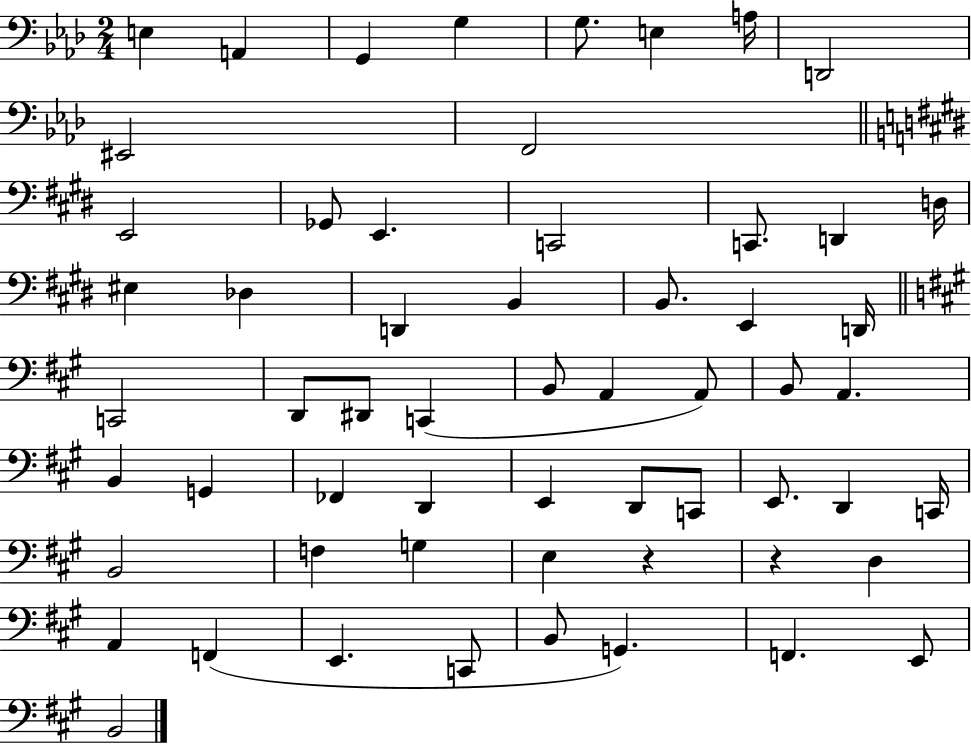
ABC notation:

X:1
T:
M:2/4
L:1/8
K:Ab clef=bass
=E,2 =A,,2 | G,,2 G,2 | G,3/2 =E,2 =A,/2 | =D,,4 |
^E,,4 | F,,4 ||
K:E clef=bass
E,,4 | _G,, E,,3 | =C,,4 | =C,,3/2 =D,,2 =D,/2 |
^E,2 _D,2 | =D,,2 B,,2 | B,,3/2 E,,2 =D,,/2 ||
K:A clef=bass
=C,,4 | D,, ^D,, (=C,,2 | B,, A,,2 A,,) | B,, A,,3 |
B,,2 =G,,2 | _F,,2 D,,2 | E,,2 D,, =C,, | E,,3/2 D,,2 =C,,/2 |
B,,4 | =F,2 =G,2 | E,2 z2 | z2 D,2 |
A,,2 (=F,,2 | E,,3 =C,, | B,, =G,,3) | =F,,3 E,, |
B,,4 |]